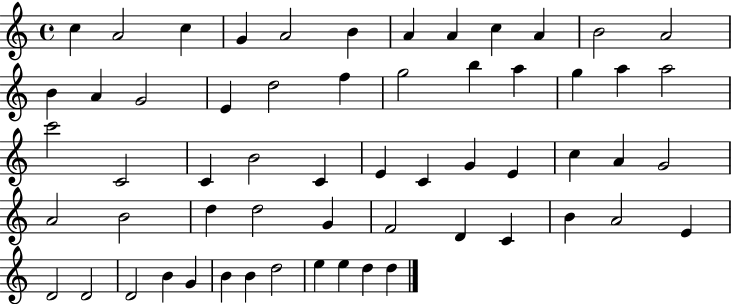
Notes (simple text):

C5/q A4/h C5/q G4/q A4/h B4/q A4/q A4/q C5/q A4/q B4/h A4/h B4/q A4/q G4/h E4/q D5/h F5/q G5/h B5/q A5/q G5/q A5/q A5/h C6/h C4/h C4/q B4/h C4/q E4/q C4/q G4/q E4/q C5/q A4/q G4/h A4/h B4/h D5/q D5/h G4/q F4/h D4/q C4/q B4/q A4/h E4/q D4/h D4/h D4/h B4/q G4/q B4/q B4/q D5/h E5/q E5/q D5/q D5/q